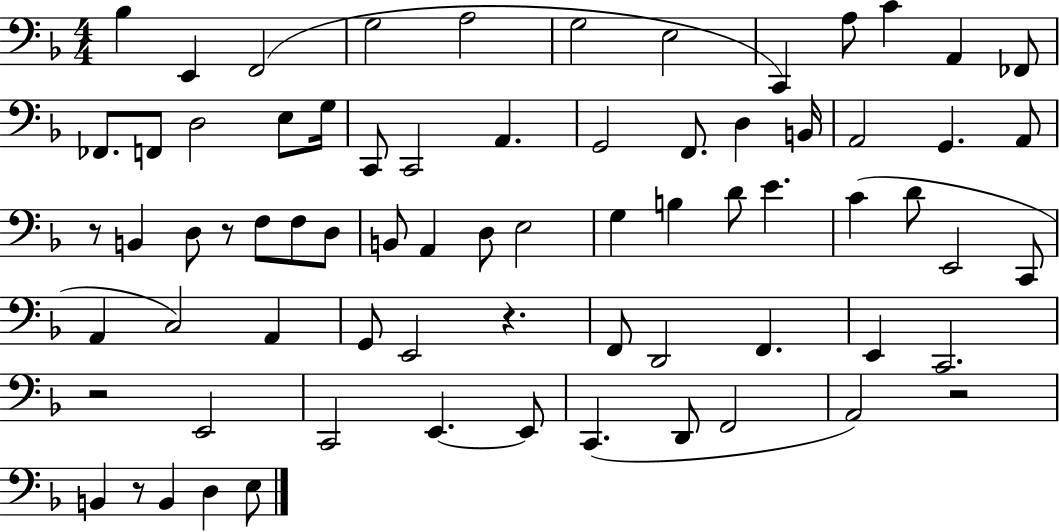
{
  \clef bass
  \numericTimeSignature
  \time 4/4
  \key f \major
  bes4 e,4 f,2( | g2 a2 | g2 e2 | c,4) a8 c'4 a,4 fes,8 | \break fes,8. f,8 d2 e8 g16 | c,8 c,2 a,4. | g,2 f,8. d4 b,16 | a,2 g,4. a,8 | \break r8 b,4 d8 r8 f8 f8 d8 | b,8 a,4 d8 e2 | g4 b4 d'8 e'4. | c'4( d'8 e,2 c,8 | \break a,4 c2) a,4 | g,8 e,2 r4. | f,8 d,2 f,4. | e,4 c,2. | \break r2 e,2 | c,2 e,4.~ e,8 | c,4.( d,8 f,2 | a,2) r2 | \break b,4 r8 b,4 d4 e8 | \bar "|."
}